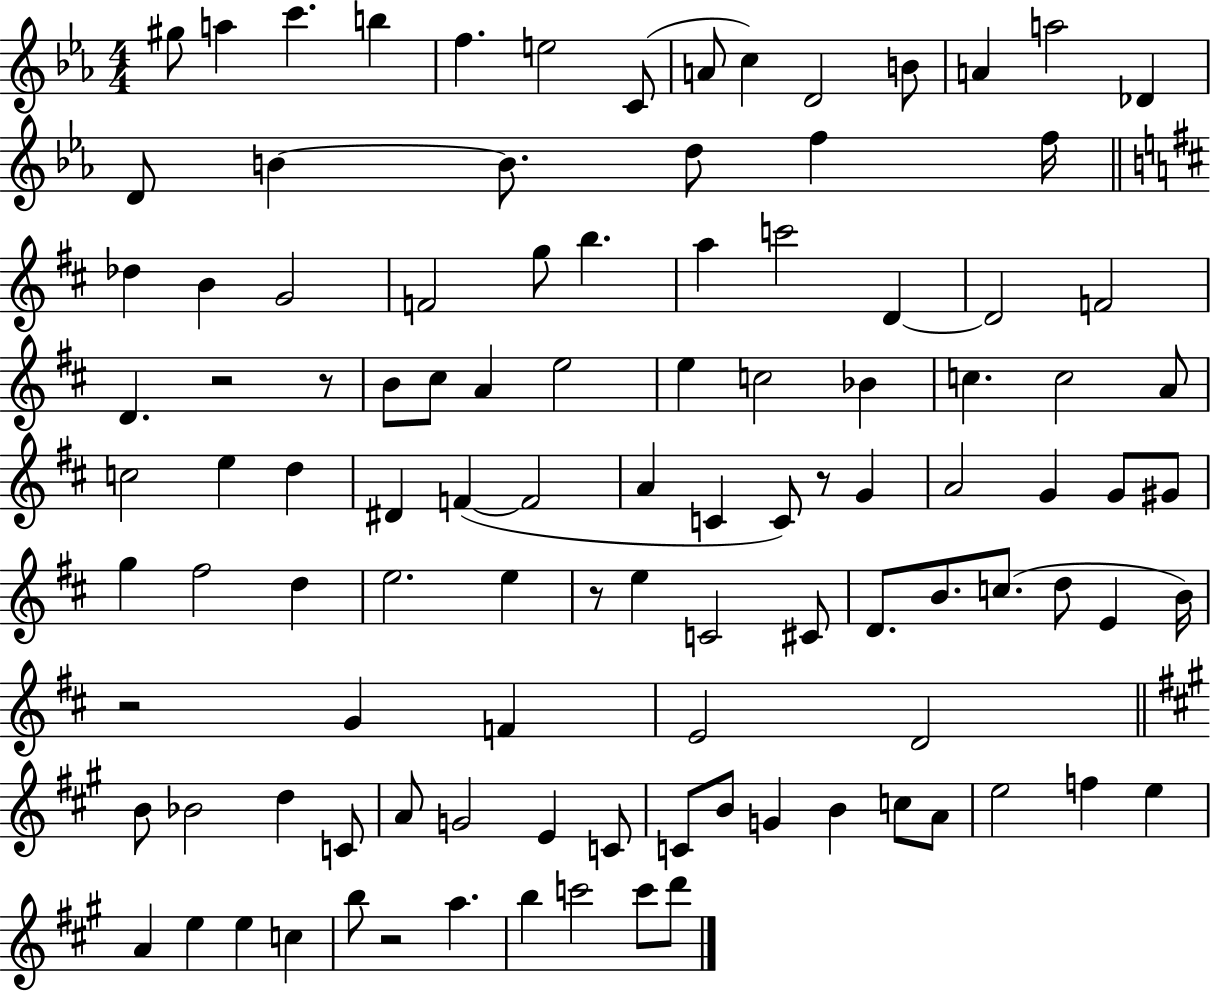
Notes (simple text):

G#5/e A5/q C6/q. B5/q F5/q. E5/h C4/e A4/e C5/q D4/h B4/e A4/q A5/h Db4/q D4/e B4/q B4/e. D5/e F5/q F5/s Db5/q B4/q G4/h F4/h G5/e B5/q. A5/q C6/h D4/q D4/h F4/h D4/q. R/h R/e B4/e C#5/e A4/q E5/h E5/q C5/h Bb4/q C5/q. C5/h A4/e C5/h E5/q D5/q D#4/q F4/q F4/h A4/q C4/q C4/e R/e G4/q A4/h G4/q G4/e G#4/e G5/q F#5/h D5/q E5/h. E5/q R/e E5/q C4/h C#4/e D4/e. B4/e. C5/e. D5/e E4/q B4/s R/h G4/q F4/q E4/h D4/h B4/e Bb4/h D5/q C4/e A4/e G4/h E4/q C4/e C4/e B4/e G4/q B4/q C5/e A4/e E5/h F5/q E5/q A4/q E5/q E5/q C5/q B5/e R/h A5/q. B5/q C6/h C6/e D6/e